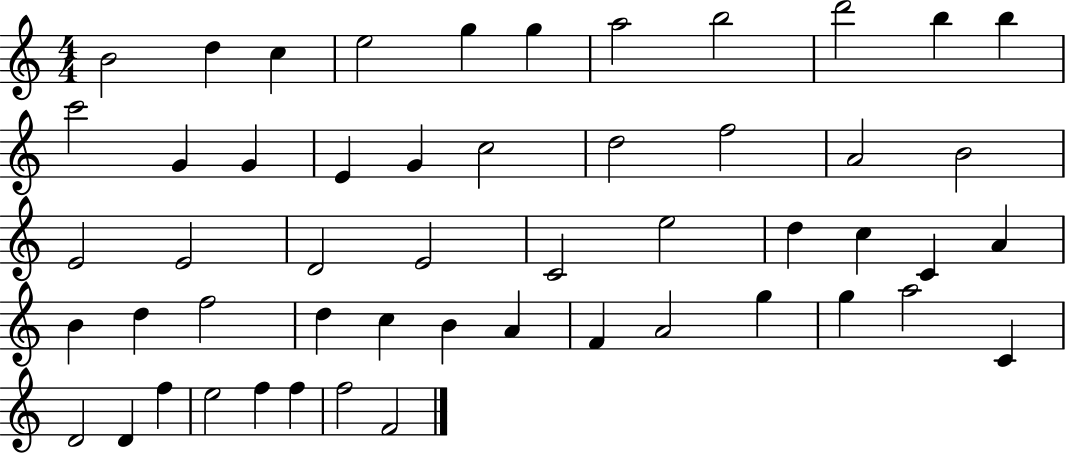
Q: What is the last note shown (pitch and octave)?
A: F4